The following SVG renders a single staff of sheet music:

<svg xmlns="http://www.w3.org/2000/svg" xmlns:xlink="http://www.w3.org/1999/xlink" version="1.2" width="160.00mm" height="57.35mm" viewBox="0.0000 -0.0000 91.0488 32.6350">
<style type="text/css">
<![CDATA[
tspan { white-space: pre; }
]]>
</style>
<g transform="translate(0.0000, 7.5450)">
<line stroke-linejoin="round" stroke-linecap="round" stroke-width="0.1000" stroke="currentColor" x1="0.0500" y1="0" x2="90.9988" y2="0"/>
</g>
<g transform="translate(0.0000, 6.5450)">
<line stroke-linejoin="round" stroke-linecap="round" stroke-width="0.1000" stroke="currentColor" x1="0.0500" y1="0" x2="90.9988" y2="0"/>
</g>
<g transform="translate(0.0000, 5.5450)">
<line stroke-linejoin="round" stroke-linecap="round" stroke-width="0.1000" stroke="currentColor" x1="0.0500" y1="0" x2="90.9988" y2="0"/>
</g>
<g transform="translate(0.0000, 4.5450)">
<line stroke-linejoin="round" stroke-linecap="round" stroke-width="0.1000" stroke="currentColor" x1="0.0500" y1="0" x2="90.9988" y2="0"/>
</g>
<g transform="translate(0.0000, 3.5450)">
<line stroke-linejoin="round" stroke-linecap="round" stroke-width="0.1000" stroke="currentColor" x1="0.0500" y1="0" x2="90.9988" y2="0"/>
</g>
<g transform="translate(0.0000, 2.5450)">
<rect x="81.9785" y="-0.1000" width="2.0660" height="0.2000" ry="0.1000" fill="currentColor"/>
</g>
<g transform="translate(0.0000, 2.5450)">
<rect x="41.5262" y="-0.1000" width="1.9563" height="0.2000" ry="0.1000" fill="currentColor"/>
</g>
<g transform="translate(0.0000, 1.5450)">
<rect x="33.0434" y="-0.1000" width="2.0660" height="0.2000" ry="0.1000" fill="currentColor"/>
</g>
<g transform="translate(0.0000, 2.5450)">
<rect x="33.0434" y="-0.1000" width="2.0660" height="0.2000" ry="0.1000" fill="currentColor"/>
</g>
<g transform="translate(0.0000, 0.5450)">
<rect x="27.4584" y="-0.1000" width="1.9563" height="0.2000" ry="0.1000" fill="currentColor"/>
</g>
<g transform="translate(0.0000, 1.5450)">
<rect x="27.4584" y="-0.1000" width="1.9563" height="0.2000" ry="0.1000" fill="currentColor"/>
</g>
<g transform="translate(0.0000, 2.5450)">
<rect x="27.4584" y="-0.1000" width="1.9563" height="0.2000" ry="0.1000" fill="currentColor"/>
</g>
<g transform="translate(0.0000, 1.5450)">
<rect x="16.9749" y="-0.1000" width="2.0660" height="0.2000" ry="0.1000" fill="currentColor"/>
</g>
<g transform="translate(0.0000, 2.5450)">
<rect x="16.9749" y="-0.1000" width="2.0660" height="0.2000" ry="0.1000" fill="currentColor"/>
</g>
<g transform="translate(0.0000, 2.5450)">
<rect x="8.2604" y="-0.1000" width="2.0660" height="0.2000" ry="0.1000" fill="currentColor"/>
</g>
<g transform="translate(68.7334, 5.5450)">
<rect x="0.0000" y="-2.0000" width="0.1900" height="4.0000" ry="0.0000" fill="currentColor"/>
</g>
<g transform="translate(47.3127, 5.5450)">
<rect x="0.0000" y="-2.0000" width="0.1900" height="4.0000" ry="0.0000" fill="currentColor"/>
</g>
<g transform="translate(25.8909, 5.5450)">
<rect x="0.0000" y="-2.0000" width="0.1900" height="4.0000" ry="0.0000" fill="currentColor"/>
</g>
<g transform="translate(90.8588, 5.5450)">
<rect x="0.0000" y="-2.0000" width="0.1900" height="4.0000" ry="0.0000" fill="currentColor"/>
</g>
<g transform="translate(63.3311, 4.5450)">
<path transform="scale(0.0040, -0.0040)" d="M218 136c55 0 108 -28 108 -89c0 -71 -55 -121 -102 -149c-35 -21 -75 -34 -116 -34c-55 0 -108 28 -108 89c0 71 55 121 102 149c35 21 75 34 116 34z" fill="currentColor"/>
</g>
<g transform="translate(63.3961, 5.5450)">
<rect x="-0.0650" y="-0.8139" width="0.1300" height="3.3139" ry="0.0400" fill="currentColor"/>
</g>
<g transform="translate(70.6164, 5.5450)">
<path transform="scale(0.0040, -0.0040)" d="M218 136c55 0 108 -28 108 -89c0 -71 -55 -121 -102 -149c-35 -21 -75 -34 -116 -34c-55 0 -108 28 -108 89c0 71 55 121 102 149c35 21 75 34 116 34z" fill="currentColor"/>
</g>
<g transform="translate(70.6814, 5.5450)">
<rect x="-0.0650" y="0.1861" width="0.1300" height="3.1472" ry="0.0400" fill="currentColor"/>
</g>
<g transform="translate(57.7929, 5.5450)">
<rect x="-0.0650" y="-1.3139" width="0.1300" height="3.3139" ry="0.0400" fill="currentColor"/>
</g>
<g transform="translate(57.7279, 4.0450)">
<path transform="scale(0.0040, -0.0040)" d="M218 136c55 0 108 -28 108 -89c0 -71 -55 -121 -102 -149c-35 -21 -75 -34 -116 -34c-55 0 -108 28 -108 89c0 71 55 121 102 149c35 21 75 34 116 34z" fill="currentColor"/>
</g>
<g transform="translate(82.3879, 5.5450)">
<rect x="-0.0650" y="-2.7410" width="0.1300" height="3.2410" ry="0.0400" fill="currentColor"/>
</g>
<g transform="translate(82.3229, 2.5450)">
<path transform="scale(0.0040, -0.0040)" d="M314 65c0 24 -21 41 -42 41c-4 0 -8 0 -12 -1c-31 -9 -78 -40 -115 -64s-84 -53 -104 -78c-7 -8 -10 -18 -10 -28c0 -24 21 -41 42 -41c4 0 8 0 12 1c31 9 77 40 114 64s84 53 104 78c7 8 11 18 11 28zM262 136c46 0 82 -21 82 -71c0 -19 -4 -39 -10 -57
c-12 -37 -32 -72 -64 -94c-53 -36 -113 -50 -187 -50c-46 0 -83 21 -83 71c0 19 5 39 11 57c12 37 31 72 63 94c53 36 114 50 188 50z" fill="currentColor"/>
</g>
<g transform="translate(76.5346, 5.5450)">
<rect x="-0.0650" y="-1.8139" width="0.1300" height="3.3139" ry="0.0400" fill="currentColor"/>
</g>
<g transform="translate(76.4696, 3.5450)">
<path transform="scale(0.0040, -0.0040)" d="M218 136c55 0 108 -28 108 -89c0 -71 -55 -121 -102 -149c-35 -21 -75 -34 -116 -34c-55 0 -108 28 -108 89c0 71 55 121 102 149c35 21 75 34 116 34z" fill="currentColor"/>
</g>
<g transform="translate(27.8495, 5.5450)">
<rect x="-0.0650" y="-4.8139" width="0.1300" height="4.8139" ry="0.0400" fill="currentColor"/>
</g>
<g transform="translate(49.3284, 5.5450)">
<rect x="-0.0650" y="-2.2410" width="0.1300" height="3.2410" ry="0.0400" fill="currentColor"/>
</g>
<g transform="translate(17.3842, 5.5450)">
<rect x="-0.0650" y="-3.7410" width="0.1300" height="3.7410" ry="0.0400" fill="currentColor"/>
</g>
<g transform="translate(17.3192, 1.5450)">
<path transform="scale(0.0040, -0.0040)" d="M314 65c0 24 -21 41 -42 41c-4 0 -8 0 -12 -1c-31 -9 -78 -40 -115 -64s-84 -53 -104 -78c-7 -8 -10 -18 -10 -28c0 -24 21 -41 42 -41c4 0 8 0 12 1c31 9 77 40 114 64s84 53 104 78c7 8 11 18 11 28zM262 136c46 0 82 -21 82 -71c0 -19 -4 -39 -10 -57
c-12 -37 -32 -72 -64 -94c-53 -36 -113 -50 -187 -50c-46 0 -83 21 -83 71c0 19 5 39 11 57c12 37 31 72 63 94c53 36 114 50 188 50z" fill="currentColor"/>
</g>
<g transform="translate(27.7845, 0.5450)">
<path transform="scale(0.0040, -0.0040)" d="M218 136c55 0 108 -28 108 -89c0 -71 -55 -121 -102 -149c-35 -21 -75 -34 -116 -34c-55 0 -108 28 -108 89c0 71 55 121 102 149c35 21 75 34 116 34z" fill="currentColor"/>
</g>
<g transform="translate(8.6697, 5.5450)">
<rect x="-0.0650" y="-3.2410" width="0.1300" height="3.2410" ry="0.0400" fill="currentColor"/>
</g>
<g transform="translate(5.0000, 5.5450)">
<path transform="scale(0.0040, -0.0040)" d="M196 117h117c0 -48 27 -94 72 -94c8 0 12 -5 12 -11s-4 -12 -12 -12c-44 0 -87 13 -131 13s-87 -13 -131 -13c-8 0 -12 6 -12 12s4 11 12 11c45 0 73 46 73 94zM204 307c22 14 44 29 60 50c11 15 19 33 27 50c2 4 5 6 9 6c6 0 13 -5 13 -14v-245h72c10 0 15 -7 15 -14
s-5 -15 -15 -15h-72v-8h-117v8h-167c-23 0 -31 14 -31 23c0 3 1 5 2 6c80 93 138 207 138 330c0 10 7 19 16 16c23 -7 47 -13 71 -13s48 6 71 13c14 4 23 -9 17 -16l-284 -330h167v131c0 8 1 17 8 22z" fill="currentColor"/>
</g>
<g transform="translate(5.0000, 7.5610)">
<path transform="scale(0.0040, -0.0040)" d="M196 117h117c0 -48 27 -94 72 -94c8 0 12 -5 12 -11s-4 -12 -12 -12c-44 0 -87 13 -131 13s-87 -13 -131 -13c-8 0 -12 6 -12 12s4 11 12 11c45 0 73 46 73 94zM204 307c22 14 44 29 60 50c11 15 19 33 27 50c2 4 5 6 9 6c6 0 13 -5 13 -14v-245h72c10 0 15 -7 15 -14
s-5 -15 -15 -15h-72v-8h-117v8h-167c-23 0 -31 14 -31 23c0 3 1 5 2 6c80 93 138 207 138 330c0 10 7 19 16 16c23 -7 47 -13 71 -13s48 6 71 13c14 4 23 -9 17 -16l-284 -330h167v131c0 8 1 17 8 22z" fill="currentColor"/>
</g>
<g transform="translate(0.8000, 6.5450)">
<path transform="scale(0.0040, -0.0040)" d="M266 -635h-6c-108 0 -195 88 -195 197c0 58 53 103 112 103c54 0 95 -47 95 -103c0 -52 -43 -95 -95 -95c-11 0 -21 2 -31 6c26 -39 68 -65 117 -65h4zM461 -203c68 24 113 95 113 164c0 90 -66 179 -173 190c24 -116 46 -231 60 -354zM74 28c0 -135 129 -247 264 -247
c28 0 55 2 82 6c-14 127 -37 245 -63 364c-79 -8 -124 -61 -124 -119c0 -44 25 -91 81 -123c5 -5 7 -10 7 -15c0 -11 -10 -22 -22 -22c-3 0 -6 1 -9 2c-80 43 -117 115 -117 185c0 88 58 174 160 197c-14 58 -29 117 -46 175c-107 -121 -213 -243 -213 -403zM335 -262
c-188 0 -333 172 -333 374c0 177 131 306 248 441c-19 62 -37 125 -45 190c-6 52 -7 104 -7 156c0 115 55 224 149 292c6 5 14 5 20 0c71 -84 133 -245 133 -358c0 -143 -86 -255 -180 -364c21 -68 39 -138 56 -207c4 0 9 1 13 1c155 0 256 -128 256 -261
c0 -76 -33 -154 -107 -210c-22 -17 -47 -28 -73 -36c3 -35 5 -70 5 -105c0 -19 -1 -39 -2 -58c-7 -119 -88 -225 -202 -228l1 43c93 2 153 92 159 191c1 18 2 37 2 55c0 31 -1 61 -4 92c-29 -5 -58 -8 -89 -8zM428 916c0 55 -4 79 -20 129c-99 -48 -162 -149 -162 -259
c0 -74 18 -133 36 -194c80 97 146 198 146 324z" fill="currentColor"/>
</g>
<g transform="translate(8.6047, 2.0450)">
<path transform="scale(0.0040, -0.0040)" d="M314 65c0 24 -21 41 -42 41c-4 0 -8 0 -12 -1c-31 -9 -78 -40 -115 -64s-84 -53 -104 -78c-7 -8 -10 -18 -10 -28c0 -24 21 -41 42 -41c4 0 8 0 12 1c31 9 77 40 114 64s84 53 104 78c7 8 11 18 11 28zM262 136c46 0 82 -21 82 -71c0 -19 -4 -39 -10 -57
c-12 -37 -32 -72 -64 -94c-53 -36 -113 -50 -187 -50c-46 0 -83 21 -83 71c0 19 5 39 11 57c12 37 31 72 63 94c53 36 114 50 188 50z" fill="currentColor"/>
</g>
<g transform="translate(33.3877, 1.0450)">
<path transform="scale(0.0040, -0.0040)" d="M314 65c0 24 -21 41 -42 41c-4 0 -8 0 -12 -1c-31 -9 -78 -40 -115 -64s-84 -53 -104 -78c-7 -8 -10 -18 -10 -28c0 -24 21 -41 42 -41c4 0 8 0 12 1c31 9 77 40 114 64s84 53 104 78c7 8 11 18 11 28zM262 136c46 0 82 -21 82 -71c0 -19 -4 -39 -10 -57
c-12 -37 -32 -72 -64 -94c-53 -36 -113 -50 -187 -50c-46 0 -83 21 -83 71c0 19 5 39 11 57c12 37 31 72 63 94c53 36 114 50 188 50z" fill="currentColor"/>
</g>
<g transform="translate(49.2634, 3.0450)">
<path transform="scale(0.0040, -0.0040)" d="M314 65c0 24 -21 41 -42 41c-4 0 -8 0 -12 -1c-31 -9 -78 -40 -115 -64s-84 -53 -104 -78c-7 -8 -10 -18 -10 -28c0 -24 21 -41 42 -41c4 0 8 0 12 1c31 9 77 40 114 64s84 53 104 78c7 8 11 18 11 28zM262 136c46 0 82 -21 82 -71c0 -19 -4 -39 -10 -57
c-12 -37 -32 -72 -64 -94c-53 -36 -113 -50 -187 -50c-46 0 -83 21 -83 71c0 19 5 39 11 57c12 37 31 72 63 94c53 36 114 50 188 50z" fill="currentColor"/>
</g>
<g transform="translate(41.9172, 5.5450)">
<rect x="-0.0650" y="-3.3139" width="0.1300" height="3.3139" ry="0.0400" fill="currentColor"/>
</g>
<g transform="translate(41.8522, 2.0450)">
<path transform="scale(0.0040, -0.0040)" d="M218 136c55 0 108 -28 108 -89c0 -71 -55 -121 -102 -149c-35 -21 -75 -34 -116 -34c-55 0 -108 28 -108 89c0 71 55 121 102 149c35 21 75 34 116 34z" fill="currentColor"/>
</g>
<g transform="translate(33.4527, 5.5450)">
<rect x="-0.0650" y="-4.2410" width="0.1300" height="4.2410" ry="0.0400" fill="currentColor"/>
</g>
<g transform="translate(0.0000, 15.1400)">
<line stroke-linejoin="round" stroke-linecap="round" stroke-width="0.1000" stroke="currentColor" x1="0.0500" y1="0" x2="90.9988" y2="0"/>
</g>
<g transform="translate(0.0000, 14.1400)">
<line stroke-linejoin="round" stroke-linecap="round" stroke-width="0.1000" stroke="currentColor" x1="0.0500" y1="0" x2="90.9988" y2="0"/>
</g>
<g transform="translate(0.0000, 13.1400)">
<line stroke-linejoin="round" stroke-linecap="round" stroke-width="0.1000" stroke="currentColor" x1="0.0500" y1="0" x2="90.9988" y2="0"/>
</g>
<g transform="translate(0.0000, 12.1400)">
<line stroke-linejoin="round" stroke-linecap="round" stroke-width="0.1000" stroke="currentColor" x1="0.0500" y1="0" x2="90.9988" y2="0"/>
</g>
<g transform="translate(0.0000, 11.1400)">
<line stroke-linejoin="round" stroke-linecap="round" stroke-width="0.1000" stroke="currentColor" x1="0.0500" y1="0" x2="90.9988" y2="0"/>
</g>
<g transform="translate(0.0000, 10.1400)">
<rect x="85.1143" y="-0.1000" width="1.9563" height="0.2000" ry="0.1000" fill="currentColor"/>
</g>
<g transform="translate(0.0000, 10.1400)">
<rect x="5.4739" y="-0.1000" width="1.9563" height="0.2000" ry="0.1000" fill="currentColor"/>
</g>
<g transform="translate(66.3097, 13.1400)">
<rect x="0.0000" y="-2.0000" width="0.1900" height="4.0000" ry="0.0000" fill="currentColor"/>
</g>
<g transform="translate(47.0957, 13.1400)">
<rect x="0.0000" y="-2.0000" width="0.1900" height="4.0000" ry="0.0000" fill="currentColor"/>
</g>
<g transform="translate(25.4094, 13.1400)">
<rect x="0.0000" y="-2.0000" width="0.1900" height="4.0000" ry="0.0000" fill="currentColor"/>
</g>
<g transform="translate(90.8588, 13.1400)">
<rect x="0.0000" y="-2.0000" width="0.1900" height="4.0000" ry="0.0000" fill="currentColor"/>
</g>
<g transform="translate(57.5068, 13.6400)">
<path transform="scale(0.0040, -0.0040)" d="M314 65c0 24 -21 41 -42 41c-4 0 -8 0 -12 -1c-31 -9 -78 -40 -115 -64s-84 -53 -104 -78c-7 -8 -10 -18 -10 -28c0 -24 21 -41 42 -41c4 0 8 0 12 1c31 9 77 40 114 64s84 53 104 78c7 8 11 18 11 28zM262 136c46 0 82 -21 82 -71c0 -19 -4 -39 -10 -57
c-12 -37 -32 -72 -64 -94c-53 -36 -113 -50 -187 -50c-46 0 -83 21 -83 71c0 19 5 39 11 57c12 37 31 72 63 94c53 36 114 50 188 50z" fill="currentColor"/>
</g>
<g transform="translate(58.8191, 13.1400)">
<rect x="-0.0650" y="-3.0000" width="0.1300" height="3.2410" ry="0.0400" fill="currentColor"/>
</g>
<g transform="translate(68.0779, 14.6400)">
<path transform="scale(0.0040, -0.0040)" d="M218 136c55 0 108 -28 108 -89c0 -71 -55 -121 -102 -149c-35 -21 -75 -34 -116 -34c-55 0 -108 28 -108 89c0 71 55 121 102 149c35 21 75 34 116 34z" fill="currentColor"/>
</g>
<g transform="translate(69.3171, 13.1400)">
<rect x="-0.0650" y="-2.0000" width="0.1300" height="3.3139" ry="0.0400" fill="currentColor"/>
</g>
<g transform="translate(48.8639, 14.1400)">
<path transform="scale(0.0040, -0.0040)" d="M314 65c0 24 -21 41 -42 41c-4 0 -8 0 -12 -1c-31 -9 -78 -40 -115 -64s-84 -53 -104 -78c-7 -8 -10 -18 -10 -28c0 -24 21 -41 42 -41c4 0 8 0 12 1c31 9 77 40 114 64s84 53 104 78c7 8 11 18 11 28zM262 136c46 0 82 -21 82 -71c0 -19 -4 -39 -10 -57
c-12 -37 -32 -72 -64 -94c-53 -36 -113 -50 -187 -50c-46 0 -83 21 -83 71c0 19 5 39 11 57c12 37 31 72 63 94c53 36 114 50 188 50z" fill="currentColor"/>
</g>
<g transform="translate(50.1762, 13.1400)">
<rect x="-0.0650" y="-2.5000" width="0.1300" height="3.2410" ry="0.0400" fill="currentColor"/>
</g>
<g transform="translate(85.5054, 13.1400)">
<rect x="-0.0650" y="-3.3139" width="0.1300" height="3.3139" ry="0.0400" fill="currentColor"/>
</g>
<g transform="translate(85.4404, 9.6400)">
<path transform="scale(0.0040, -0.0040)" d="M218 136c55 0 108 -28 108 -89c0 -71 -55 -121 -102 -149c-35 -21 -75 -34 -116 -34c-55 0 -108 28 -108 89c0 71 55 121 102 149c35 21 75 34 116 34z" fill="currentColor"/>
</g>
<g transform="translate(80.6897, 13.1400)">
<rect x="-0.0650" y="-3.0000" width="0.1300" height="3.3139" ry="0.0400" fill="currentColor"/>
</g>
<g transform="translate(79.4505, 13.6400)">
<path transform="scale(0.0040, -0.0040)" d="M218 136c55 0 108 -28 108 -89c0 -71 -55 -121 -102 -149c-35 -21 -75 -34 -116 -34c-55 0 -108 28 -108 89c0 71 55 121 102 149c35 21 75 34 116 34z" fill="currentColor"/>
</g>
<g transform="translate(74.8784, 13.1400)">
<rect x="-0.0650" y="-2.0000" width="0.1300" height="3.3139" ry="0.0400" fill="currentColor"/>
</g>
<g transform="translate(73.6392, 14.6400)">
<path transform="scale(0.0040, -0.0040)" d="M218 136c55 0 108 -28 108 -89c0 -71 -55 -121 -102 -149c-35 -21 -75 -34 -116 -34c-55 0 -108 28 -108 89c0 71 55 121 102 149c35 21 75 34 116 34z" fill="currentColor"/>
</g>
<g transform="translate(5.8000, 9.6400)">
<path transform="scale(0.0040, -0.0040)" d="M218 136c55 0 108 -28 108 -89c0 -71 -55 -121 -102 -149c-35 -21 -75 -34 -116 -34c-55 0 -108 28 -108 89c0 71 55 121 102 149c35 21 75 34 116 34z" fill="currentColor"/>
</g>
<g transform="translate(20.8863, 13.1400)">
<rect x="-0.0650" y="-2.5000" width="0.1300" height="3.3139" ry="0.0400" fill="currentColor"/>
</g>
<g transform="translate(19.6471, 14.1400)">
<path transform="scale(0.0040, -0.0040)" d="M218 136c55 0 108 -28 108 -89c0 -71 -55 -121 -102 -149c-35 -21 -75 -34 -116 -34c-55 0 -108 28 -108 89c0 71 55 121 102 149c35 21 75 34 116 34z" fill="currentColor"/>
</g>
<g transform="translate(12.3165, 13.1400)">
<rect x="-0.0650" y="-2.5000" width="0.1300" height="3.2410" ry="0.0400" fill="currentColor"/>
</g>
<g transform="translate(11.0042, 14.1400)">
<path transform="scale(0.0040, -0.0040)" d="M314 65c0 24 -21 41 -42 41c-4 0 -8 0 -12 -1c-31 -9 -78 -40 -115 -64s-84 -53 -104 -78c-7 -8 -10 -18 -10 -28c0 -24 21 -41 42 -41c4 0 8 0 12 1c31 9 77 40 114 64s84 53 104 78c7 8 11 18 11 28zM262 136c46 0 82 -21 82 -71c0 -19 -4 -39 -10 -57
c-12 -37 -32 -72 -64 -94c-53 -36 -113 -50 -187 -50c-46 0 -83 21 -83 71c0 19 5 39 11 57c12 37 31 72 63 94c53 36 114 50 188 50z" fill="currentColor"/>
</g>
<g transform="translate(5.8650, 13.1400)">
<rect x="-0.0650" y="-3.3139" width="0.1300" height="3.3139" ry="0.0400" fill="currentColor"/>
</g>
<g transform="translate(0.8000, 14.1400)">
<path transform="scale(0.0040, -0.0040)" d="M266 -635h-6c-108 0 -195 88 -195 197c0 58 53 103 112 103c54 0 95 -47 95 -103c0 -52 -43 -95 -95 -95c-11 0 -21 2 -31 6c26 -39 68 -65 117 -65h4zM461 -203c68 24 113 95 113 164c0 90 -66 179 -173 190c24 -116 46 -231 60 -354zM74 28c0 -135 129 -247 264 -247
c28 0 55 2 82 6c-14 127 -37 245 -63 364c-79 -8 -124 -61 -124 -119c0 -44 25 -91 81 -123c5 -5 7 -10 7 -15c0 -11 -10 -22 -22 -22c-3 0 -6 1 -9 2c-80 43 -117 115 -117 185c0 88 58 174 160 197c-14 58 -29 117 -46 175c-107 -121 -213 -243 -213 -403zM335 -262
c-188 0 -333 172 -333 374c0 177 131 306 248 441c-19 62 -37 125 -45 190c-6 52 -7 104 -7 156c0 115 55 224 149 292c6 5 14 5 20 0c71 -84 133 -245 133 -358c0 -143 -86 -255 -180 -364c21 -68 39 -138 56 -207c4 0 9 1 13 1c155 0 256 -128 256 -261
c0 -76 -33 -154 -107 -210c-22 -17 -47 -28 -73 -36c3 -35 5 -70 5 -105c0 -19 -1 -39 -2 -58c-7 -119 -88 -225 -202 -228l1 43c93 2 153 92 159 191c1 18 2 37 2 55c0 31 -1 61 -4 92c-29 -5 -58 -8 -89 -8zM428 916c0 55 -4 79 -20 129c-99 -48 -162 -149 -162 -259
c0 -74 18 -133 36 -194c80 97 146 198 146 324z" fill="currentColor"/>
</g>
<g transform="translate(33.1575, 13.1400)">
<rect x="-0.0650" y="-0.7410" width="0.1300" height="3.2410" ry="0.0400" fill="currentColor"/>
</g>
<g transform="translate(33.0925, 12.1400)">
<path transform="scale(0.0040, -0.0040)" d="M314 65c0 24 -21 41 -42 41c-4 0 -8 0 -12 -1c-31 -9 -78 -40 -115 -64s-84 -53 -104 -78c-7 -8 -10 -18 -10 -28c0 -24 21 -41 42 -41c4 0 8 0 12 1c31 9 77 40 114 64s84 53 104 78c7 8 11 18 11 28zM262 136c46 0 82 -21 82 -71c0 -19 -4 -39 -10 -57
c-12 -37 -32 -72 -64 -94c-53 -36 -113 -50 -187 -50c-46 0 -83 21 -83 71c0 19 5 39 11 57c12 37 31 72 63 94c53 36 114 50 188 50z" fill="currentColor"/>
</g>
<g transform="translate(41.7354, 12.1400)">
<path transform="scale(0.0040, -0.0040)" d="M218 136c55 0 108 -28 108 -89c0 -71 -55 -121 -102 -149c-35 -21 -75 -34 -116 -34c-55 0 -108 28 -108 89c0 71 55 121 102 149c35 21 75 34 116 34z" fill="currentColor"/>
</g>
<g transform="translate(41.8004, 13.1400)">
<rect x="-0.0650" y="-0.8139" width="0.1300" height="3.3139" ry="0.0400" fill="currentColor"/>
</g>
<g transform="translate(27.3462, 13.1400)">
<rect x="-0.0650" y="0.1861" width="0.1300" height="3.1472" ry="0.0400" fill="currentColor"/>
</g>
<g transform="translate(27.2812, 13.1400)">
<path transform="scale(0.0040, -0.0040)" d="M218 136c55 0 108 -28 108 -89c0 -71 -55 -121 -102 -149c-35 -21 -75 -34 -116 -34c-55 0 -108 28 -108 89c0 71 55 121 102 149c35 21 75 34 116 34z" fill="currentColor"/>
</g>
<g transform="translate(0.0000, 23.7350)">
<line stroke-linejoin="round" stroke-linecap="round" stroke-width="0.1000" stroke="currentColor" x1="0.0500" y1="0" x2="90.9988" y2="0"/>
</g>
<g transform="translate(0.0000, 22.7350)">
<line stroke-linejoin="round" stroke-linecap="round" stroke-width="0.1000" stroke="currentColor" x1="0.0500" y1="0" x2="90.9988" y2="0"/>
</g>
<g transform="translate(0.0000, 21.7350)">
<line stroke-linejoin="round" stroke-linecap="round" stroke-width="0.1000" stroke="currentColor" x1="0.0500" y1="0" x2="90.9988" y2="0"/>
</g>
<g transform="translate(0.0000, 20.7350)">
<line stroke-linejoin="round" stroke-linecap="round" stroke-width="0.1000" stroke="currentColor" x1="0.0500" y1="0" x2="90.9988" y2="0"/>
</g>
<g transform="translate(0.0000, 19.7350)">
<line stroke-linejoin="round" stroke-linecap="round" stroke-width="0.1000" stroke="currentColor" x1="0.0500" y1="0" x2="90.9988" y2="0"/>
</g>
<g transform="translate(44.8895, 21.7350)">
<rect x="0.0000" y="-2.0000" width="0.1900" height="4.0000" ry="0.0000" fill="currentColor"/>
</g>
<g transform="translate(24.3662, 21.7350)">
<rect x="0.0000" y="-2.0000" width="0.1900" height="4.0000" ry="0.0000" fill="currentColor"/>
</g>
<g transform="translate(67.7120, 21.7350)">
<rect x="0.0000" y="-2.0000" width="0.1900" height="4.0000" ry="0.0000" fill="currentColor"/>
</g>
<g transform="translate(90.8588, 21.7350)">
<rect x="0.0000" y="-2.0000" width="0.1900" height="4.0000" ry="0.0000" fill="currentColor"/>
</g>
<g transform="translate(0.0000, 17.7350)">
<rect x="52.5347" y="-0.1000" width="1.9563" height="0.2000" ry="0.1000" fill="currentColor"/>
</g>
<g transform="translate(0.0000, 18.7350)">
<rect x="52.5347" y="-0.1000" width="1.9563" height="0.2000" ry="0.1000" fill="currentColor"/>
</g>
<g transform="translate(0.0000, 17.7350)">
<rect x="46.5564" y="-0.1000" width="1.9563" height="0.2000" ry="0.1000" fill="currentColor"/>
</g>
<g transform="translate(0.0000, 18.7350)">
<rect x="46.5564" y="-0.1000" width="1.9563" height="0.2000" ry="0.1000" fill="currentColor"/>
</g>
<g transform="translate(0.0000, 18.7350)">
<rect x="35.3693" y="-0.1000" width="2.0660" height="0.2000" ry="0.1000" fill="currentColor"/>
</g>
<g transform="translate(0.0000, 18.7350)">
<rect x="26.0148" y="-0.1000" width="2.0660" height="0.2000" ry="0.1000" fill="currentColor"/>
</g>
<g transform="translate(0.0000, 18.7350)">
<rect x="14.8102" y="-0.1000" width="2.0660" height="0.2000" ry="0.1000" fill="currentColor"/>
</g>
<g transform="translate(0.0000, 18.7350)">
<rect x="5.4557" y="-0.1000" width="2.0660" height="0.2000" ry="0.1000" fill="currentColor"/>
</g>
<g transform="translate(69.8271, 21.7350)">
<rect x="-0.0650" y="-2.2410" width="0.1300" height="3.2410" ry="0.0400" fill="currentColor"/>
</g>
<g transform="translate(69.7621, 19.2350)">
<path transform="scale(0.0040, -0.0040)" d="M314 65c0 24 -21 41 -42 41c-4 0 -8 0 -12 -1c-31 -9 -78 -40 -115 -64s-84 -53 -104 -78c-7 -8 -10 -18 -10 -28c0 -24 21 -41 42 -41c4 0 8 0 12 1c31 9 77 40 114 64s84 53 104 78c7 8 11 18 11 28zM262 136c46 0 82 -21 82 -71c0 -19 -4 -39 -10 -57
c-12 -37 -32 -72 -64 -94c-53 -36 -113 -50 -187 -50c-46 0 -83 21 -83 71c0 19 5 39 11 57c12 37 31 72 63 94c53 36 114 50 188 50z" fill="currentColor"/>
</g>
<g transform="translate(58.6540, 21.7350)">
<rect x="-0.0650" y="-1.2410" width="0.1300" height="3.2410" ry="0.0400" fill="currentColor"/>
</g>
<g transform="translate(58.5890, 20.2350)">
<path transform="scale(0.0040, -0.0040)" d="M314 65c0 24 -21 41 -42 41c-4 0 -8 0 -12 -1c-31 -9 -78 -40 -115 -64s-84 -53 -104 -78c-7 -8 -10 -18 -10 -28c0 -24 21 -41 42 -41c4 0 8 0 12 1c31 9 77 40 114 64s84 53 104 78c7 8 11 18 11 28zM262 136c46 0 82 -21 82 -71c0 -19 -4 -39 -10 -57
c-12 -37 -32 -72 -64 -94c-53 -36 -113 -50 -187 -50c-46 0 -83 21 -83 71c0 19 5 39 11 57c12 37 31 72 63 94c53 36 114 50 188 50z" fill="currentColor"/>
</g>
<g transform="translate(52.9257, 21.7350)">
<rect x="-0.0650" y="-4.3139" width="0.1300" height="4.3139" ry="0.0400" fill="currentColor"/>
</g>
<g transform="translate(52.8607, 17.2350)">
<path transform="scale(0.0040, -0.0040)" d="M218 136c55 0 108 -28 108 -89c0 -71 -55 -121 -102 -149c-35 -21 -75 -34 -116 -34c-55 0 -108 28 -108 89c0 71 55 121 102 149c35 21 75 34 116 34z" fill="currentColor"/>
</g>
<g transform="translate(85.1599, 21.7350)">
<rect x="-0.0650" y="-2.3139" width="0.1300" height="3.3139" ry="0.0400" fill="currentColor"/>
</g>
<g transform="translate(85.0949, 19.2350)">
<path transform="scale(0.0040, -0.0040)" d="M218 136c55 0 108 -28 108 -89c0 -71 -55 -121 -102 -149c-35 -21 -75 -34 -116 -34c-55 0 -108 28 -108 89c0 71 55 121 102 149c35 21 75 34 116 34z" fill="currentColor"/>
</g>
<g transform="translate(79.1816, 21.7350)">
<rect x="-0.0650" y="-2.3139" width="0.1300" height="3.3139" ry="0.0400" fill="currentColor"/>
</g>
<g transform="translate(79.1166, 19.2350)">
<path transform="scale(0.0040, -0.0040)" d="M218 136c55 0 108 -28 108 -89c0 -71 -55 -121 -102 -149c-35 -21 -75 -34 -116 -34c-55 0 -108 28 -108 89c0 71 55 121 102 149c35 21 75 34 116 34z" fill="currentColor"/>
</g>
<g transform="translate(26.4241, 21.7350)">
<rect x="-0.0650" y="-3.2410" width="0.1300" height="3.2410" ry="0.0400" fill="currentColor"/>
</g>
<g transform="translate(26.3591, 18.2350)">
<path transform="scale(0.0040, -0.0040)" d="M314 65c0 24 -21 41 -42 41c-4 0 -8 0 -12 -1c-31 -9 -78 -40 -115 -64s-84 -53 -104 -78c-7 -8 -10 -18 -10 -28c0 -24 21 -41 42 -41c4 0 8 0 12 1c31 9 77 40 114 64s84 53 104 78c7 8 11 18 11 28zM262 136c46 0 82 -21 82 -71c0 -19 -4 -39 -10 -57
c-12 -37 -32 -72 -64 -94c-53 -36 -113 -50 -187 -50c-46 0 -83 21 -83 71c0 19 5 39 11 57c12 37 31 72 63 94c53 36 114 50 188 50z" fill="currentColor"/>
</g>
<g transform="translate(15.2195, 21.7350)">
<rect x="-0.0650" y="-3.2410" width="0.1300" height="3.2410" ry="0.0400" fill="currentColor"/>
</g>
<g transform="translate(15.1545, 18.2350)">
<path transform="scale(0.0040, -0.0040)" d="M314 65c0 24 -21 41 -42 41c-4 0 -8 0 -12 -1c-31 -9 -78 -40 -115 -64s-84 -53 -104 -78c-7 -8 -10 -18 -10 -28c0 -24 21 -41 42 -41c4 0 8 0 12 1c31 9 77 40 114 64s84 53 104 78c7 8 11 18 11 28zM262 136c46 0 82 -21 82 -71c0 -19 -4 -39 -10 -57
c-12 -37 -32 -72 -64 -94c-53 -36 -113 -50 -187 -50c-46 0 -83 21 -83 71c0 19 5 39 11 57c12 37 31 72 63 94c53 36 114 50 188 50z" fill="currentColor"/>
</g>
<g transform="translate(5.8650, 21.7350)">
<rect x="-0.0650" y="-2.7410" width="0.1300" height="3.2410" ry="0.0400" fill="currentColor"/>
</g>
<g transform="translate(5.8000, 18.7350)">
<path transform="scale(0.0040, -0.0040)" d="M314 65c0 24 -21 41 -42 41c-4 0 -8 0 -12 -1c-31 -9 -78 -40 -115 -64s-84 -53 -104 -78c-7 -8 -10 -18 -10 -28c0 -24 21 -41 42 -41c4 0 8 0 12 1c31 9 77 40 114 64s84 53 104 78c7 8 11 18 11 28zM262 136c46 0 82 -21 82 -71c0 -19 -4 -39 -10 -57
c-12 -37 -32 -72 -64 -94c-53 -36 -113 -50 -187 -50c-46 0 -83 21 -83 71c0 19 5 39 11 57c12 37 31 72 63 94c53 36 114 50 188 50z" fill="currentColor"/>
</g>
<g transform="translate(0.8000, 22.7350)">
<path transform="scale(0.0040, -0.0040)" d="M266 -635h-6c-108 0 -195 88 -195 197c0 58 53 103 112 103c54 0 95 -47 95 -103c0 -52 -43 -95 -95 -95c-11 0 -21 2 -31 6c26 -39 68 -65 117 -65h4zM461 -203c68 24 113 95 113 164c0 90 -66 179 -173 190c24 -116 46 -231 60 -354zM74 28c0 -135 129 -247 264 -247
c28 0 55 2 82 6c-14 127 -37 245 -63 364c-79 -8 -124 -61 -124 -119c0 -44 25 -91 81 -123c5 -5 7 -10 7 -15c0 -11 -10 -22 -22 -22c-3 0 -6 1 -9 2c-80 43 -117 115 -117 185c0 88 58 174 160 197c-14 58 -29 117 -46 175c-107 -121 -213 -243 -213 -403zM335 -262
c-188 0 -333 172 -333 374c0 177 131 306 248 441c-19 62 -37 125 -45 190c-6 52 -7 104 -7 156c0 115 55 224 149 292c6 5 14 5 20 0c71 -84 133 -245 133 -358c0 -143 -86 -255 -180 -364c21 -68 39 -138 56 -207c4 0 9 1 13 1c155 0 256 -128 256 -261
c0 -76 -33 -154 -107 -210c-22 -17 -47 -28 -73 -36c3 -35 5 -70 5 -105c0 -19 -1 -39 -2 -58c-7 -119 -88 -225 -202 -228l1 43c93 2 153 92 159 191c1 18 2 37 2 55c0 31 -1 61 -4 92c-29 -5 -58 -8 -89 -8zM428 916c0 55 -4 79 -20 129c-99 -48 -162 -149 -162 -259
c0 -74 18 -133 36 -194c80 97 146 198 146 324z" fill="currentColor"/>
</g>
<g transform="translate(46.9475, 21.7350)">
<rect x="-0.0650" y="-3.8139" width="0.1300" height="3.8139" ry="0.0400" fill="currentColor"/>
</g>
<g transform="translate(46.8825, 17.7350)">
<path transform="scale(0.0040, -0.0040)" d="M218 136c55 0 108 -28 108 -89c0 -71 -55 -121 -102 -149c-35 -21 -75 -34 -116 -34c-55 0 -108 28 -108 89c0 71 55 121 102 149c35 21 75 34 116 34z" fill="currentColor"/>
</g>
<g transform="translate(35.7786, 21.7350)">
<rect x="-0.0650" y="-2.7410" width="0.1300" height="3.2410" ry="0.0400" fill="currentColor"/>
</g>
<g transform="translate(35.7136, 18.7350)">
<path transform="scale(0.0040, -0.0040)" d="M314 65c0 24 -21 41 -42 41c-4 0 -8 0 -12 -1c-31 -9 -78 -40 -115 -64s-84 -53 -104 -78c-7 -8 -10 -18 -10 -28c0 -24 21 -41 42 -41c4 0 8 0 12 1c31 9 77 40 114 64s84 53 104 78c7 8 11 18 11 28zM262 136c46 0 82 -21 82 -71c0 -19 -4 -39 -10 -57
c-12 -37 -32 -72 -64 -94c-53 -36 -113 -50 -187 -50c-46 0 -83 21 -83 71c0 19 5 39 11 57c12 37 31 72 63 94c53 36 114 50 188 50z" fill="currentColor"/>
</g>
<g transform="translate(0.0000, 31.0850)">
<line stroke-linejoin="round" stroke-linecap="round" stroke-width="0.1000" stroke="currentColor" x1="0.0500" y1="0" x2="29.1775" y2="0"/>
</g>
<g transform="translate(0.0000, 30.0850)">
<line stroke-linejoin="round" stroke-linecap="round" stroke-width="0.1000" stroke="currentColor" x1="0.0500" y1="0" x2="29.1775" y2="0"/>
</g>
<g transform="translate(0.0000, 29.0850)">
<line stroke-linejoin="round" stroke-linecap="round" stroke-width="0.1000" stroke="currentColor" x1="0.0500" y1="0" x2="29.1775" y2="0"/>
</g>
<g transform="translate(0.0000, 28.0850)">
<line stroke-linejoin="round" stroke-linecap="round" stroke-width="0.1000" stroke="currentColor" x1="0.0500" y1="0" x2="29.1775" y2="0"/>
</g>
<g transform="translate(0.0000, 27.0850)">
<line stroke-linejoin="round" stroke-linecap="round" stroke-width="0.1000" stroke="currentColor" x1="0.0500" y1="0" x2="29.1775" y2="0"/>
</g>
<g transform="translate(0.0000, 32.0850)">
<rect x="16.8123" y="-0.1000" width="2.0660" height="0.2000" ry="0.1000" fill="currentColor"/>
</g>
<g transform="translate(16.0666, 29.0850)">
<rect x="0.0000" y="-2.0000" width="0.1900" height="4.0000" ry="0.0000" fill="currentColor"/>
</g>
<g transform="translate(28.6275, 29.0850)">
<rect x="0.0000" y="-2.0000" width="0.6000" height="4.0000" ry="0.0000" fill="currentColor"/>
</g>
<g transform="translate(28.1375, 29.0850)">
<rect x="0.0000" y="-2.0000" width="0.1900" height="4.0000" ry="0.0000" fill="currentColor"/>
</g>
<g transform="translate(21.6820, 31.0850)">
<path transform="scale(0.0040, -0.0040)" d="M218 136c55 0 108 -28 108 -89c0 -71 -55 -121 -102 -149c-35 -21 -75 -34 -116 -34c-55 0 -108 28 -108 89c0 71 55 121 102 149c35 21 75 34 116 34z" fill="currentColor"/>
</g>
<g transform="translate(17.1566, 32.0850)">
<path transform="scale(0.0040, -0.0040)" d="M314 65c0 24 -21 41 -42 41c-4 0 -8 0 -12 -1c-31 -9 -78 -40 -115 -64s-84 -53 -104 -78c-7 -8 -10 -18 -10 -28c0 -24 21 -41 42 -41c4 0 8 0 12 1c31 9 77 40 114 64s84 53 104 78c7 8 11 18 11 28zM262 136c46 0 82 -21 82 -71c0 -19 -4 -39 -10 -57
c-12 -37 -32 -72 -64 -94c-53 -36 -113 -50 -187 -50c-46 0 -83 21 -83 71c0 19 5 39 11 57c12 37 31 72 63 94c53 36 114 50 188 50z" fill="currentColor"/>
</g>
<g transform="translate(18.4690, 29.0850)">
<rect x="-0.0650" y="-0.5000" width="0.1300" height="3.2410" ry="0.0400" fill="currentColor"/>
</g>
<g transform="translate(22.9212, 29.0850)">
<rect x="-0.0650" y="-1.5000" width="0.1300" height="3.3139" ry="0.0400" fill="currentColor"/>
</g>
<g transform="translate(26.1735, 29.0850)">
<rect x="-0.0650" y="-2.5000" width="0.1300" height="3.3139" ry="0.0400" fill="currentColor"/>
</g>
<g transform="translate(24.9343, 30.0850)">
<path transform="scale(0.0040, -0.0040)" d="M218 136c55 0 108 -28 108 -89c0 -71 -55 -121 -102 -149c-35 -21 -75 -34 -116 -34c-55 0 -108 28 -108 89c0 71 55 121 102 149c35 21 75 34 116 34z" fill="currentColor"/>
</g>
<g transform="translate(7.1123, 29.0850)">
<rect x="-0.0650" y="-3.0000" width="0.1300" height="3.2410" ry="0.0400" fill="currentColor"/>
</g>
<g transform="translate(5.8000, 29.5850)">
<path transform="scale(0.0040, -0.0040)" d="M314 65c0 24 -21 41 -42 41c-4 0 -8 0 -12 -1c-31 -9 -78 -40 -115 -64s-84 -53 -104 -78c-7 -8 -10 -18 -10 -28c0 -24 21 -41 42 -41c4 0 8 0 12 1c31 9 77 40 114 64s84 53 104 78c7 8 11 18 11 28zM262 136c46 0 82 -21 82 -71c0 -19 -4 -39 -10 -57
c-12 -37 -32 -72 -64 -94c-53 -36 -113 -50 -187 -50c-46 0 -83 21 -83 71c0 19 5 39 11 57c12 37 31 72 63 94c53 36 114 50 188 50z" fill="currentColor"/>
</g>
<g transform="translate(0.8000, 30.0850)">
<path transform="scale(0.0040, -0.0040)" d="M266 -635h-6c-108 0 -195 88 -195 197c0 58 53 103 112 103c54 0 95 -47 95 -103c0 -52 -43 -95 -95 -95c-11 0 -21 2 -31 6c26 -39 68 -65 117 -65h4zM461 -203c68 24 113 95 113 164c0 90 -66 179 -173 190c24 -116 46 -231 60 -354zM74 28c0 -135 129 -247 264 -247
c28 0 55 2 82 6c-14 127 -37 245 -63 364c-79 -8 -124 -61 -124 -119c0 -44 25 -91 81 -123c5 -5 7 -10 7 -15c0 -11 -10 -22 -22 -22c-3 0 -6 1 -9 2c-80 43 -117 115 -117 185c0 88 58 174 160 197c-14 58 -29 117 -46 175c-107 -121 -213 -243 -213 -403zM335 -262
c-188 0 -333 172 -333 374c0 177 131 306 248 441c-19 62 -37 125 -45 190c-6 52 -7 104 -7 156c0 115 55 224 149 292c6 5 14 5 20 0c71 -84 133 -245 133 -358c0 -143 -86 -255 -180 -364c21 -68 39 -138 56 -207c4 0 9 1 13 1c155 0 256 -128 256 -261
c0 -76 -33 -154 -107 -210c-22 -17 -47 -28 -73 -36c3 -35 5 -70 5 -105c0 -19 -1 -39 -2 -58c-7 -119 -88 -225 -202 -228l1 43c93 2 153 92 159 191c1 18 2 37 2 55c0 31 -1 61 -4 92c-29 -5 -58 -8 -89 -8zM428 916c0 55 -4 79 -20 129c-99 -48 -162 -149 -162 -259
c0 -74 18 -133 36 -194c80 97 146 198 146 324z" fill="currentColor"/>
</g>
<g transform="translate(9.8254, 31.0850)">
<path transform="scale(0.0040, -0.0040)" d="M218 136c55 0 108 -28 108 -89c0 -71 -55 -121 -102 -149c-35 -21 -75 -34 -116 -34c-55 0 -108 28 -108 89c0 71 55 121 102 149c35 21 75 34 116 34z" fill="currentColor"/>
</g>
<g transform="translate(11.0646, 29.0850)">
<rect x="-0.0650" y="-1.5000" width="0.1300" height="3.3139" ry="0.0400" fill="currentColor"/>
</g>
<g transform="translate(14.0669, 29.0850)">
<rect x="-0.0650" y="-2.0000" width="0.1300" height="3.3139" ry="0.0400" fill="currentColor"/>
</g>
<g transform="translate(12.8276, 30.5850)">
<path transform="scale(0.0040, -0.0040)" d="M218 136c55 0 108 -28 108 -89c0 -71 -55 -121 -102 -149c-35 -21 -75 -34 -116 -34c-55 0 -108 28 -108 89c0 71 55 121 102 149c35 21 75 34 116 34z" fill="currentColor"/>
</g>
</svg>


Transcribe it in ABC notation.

X:1
T:
M:4/4
L:1/8
K:C
b4 c'4 | e'2 d'4 b2 | g4 e2 d2 | B2 f2 a4 |
b2 G4 G2 | B2 d4 d2 | G4 A4 | F2 F2 A2 b2 |
a4 b4 | b4 a4 | c'2 d'2 e4 | g4 g2 g2 |
A4 E2 F2 | C4 E2 G2 |]